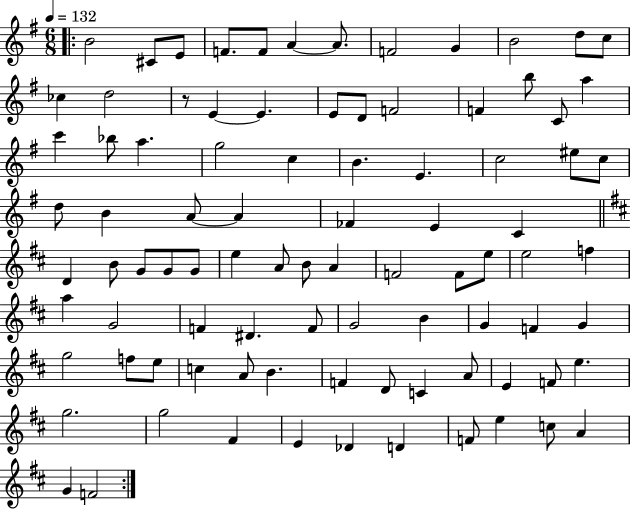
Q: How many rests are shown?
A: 1